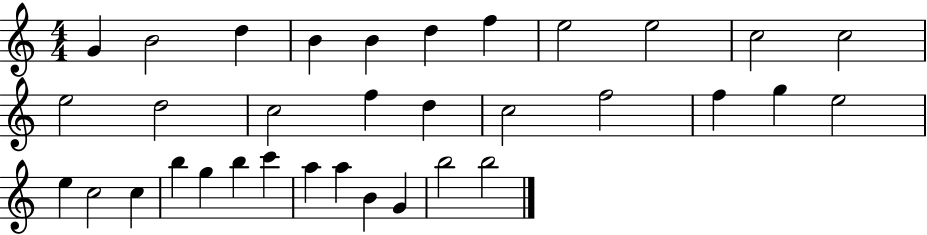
{
  \clef treble
  \numericTimeSignature
  \time 4/4
  \key c \major
  g'4 b'2 d''4 | b'4 b'4 d''4 f''4 | e''2 e''2 | c''2 c''2 | \break e''2 d''2 | c''2 f''4 d''4 | c''2 f''2 | f''4 g''4 e''2 | \break e''4 c''2 c''4 | b''4 g''4 b''4 c'''4 | a''4 a''4 b'4 g'4 | b''2 b''2 | \break \bar "|."
}